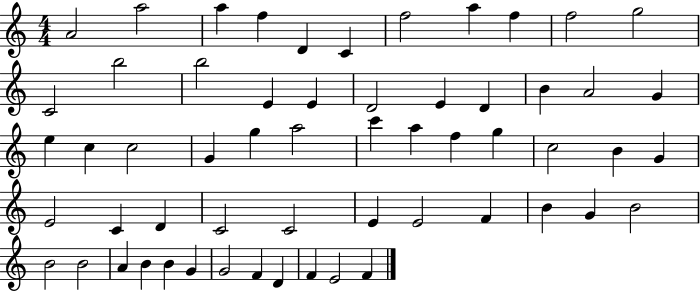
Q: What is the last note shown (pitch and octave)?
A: F4